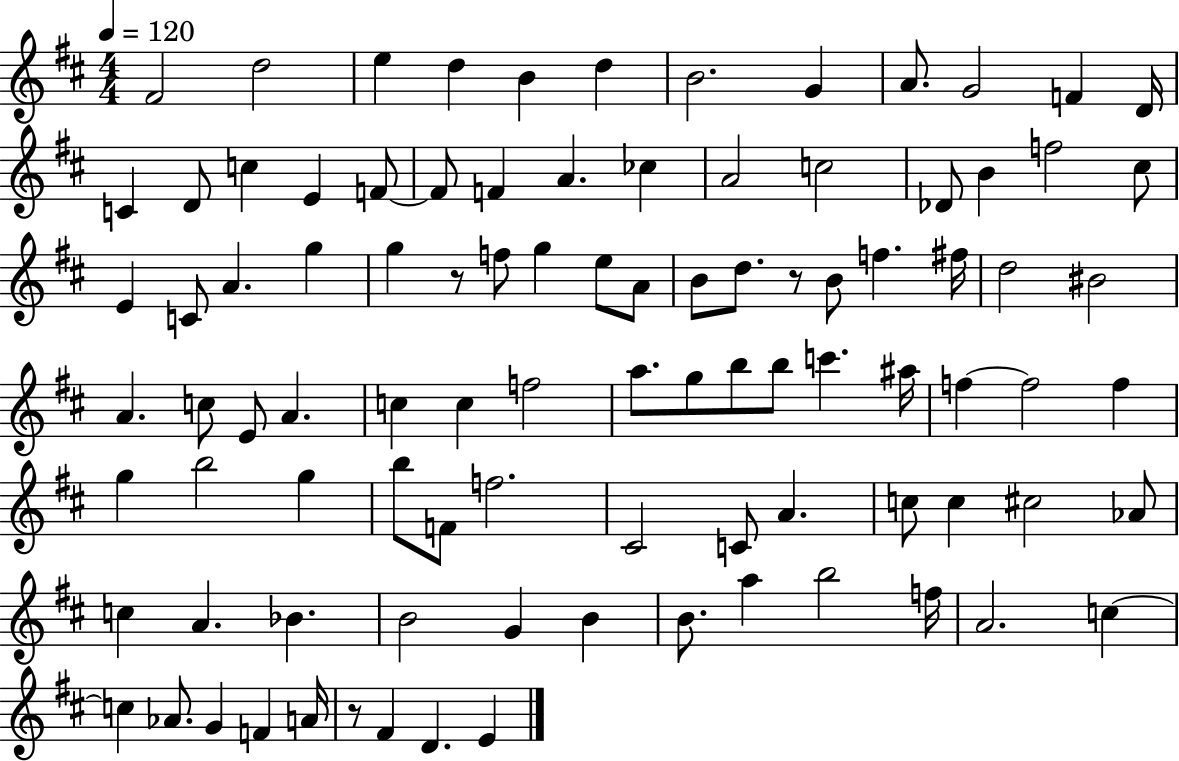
{
  \clef treble
  \numericTimeSignature
  \time 4/4
  \key d \major
  \tempo 4 = 120
  fis'2 d''2 | e''4 d''4 b'4 d''4 | b'2. g'4 | a'8. g'2 f'4 d'16 | \break c'4 d'8 c''4 e'4 f'8~ | f'8 f'4 a'4. ces''4 | a'2 c''2 | des'8 b'4 f''2 cis''8 | \break e'4 c'8 a'4. g''4 | g''4 r8 f''8 g''4 e''8 a'8 | b'8 d''8. r8 b'8 f''4. fis''16 | d''2 bis'2 | \break a'4. c''8 e'8 a'4. | c''4 c''4 f''2 | a''8. g''8 b''8 b''8 c'''4. ais''16 | f''4~ f''2 f''4 | \break g''4 b''2 g''4 | b''8 f'8 f''2. | cis'2 c'8 a'4. | c''8 c''4 cis''2 aes'8 | \break c''4 a'4. bes'4. | b'2 g'4 b'4 | b'8. a''4 b''2 f''16 | a'2. c''4~ | \break c''4 aes'8. g'4 f'4 a'16 | r8 fis'4 d'4. e'4 | \bar "|."
}